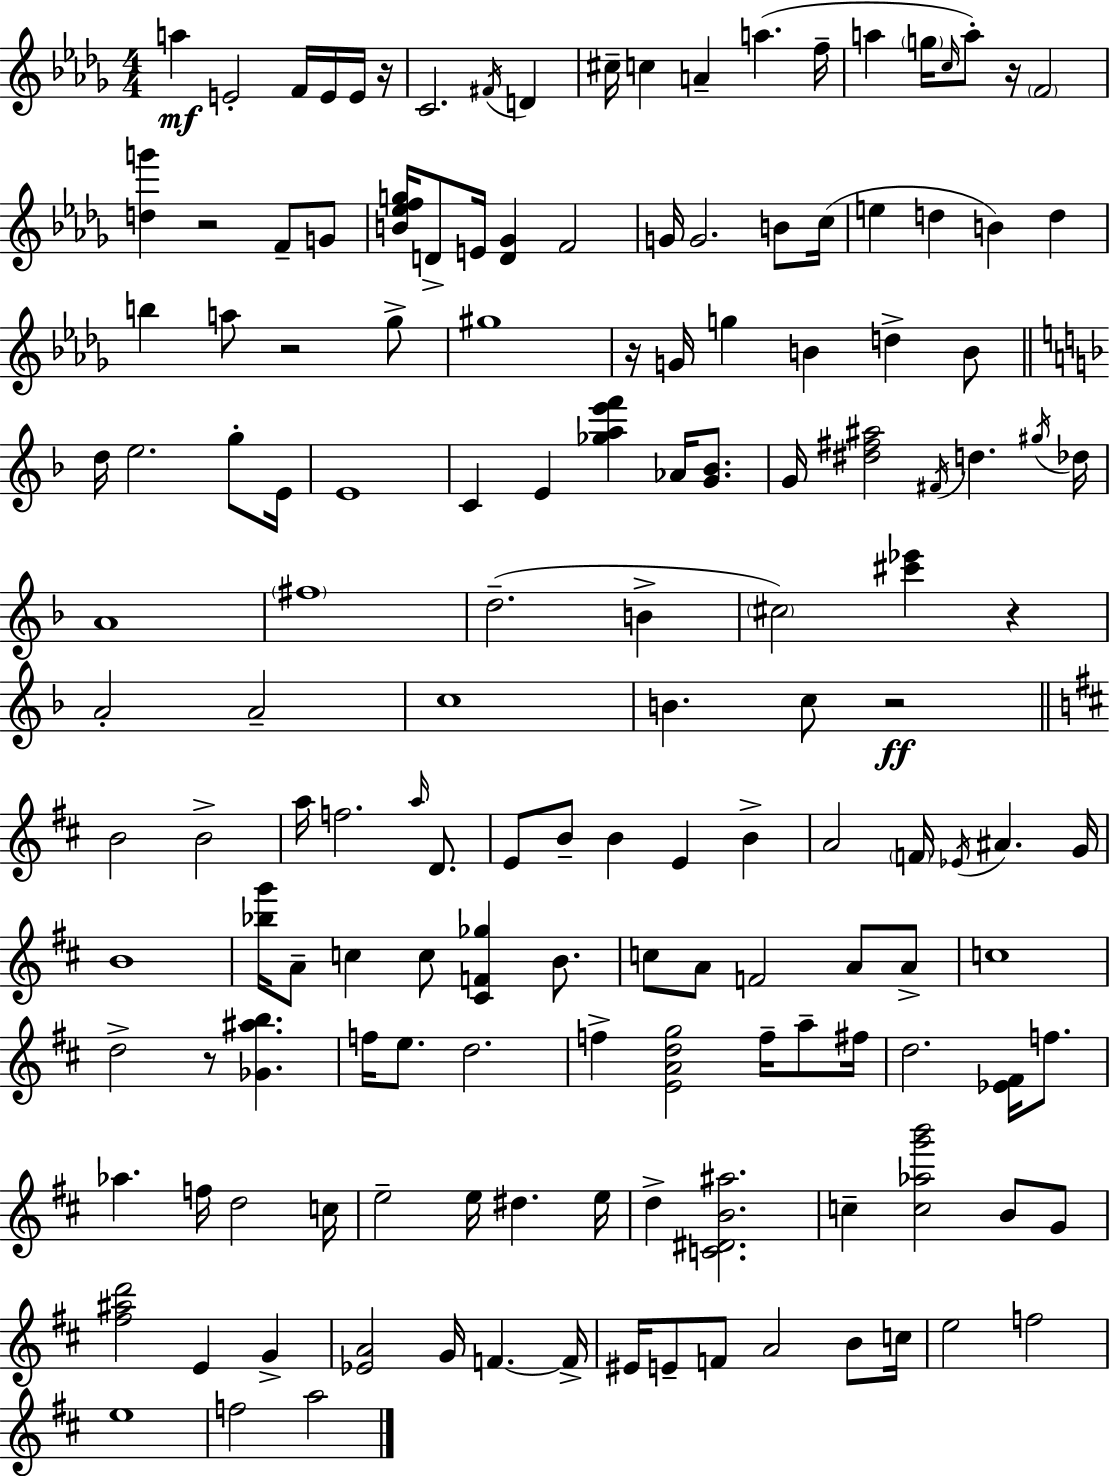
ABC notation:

X:1
T:
M:4/4
L:1/8
K:Bbm
!mf!=a2 .=E4 F/2 =E/2 =E/2 z/2 | C6 {/^F/2} =D2 | !tenuto!^c/2 =c2 !tenuto!=A2 (=a3 !tenuto!f/2 | =a2 =g/2 {c/2} .=a) z/2 F4 |
[=d=g']2 z4 !tenuto!F =G | [=Bef=g]/2 !accent!=D =E/2 [=D_G]2 F4 | =G/2 =G6 =B (c/2 | =e2 =d2 =B2) =d2 |
=b2 =a z4 !accent!g | ^g8 | z/2 =G/2 =g2 =B2 !accent!=d2 =B ||
K:Dm
d/2 e6 .g E/2 | E8 | C2 E2 [_gae'f']2 _A/2 [=GB]3/2 | G/2 [^d^f^a]4 {/^F/2} =d3 {/^g/2} _d/2 |
A8 | ^f8 | (!tenuto!d6 !accent!=B2 | ^c4) [^c'_e']2 z2 |
.A4 !tenuto!A4 | c8 | =B3 c !ff!z4 ||
K:D
B4 !accent!B4 | a/2 =f6 {a/2} D3/2 | E !tenuto!B B2 E2 !accent!B2 | A4 =F/2 {/_E/2} ^A3 G/2 |
B8 | [_bg']/2 !tenuto!A =c2 =c [^C=F_g]2 =B3/2 | =c A =F4 A !accent!A | =c8 |
!accent!d4 z [_G^ab]3 | =f/2 e3/2 d6 | !accent!=f2 [EAdg]4 !tenuto!=f/2 !tenuto!a ^f/2 | d6 [_EF]/2 =f3/2 |
_a3 =f/2 d4 =c/2 | !tenuto!e4 e/2 ^d3 e/2 | !accent!d2 [=C^DB^a]6 | !tenuto!=c2 [=c_ag'b']4 B G |
[f^ad']4 E2 !accent!G2 | [_EA]4 G/2 =F3- !accent!=F/2 | ^E/2 !tenuto!=E =F A4 B =c/2 | e4 =f4 |
e8 | =f4 a4 |]